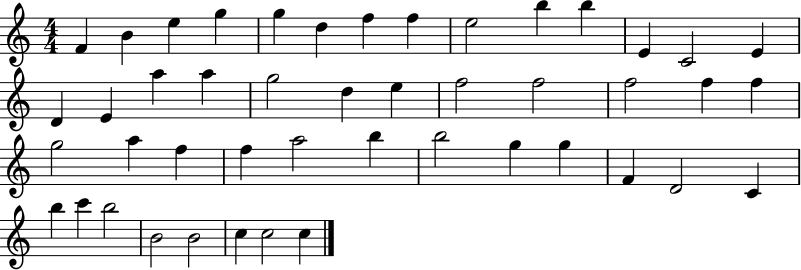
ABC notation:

X:1
T:
M:4/4
L:1/8
K:C
F2 B2 e2 g2 | g2 d2 f2 f2 | e4 b2 b2 | E2 C4 E2 |
D2 E2 a2 a2 | g4 d2 e2 | f4 f4 | f4 f2 f2 |
g4 a2 f2 | f2 a4 b2 | b4 g2 g2 | F2 D4 C2 |
b2 c'2 b4 | B4 B4 | c2 c4 c2 |]